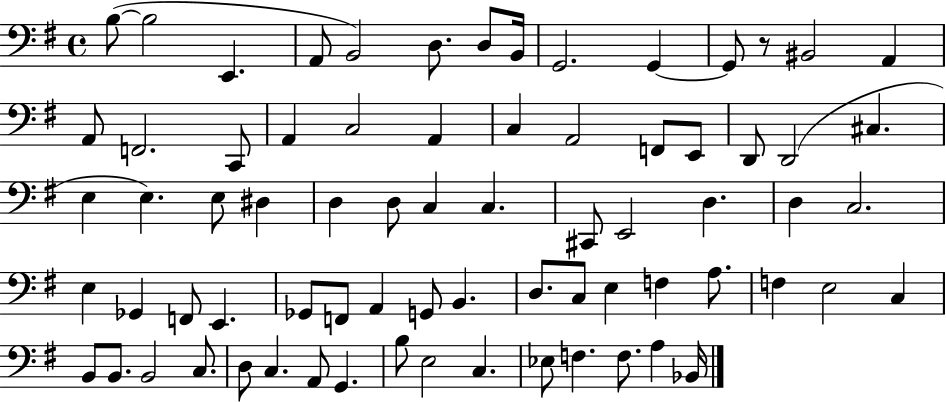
X:1
T:
M:C
L:1/8
K:G clef=bass
(B,- B,4 E,,3 | A,, B,,4) D,3/2 D, B,,/2 | G,,6 G,,2- | G,, z ^B,,4 A,,2 |
A,, =F,,6 C,, | A,,2 C,4 A,,2 | C,2 A,,4 =F,, E,, | D,, (D,,4 ^C,3 |
E,2 E,3) E, ^D,2 | D,2 D, C,2 C,3 | ^C,, E,,4 D,3 | D,2 C,6 |
E,2 _G,,2 =F,, E,,3 | _G,, =F,, A,,2 =G,, B,,3 | D,3/2 C, E,2 =F,2 A,3/2 | =F,2 E,4 C,2 |
B,, B,,3/2 B,,4 C,3/2 | D, C,3 A,, G,,3 | B, E,4 C,3 | _E, =F,3 =F,3/2 A,2 _B,,/2 |]